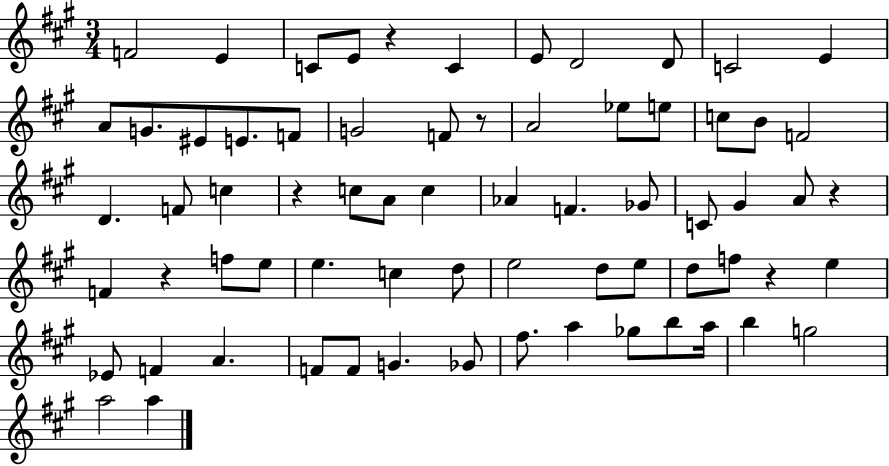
F4/h E4/q C4/e E4/e R/q C4/q E4/e D4/h D4/e C4/h E4/q A4/e G4/e. E#4/e E4/e. F4/e G4/h F4/e R/e A4/h Eb5/e E5/e C5/e B4/e F4/h D4/q. F4/e C5/q R/q C5/e A4/e C5/q Ab4/q F4/q. Gb4/e C4/e G#4/q A4/e R/q F4/q R/q F5/e E5/e E5/q. C5/q D5/e E5/h D5/e E5/e D5/e F5/e R/q E5/q Eb4/e F4/q A4/q. F4/e F4/e G4/q. Gb4/e F#5/e. A5/q Gb5/e B5/e A5/s B5/q G5/h A5/h A5/q